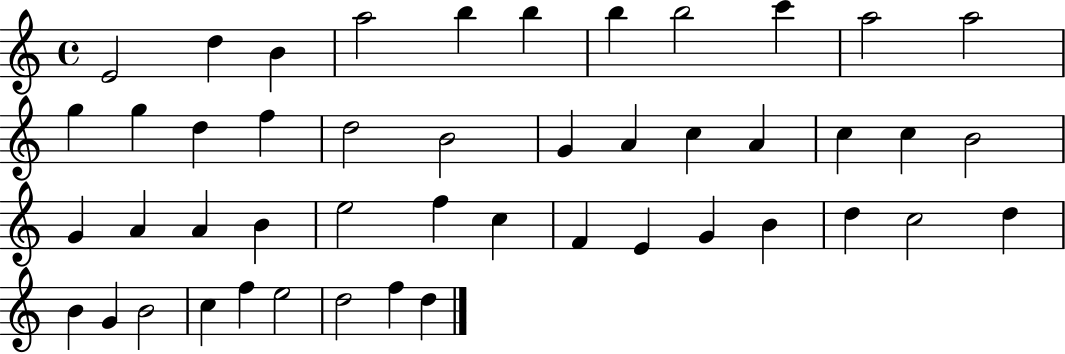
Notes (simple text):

E4/h D5/q B4/q A5/h B5/q B5/q B5/q B5/h C6/q A5/h A5/h G5/q G5/q D5/q F5/q D5/h B4/h G4/q A4/q C5/q A4/q C5/q C5/q B4/h G4/q A4/q A4/q B4/q E5/h F5/q C5/q F4/q E4/q G4/q B4/q D5/q C5/h D5/q B4/q G4/q B4/h C5/q F5/q E5/h D5/h F5/q D5/q